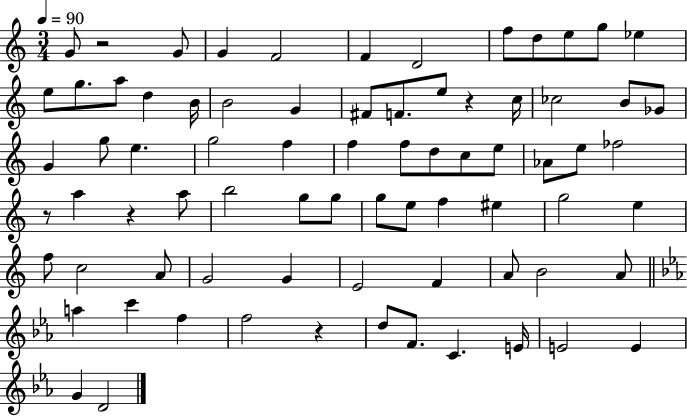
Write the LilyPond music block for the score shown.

{
  \clef treble
  \numericTimeSignature
  \time 3/4
  \key c \major
  \tempo 4 = 90
  g'8 r2 g'8 | g'4 f'2 | f'4 d'2 | f''8 d''8 e''8 g''8 ees''4 | \break e''8 g''8. a''8 d''4 b'16 | b'2 g'4 | fis'8 f'8. e''8 r4 c''16 | ces''2 b'8 ges'8 | \break g'4 g''8 e''4. | g''2 f''4 | f''4 f''8 d''8 c''8 e''8 | aes'8 e''8 fes''2 | \break r8 a''4 r4 a''8 | b''2 g''8 g''8 | g''8 e''8 f''4 eis''4 | g''2 e''4 | \break f''8 c''2 a'8 | g'2 g'4 | e'2 f'4 | a'8 b'2 a'8 | \break \bar "||" \break \key c \minor a''4 c'''4 f''4 | f''2 r4 | d''8 f'8. c'4. e'16 | e'2 e'4 | \break g'4 d'2 | \bar "|."
}